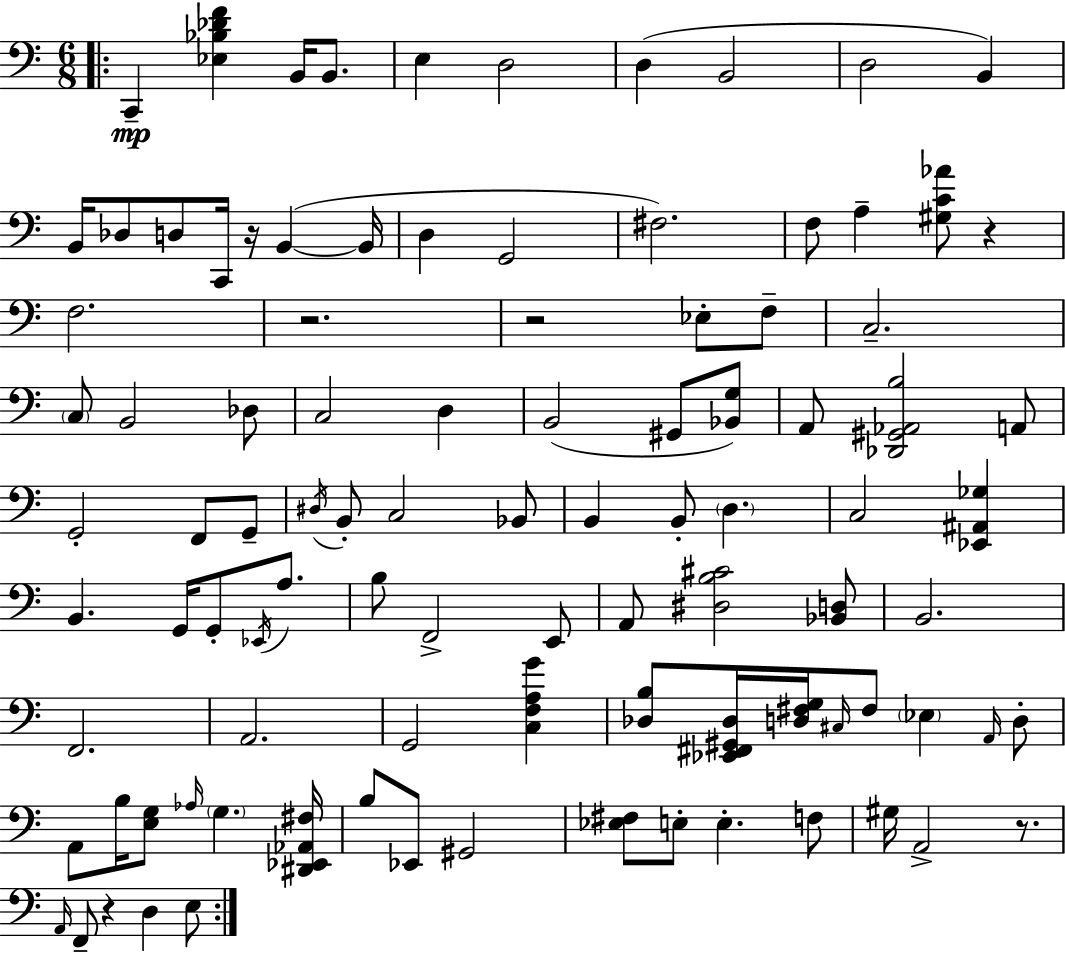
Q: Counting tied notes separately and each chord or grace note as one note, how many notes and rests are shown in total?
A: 98